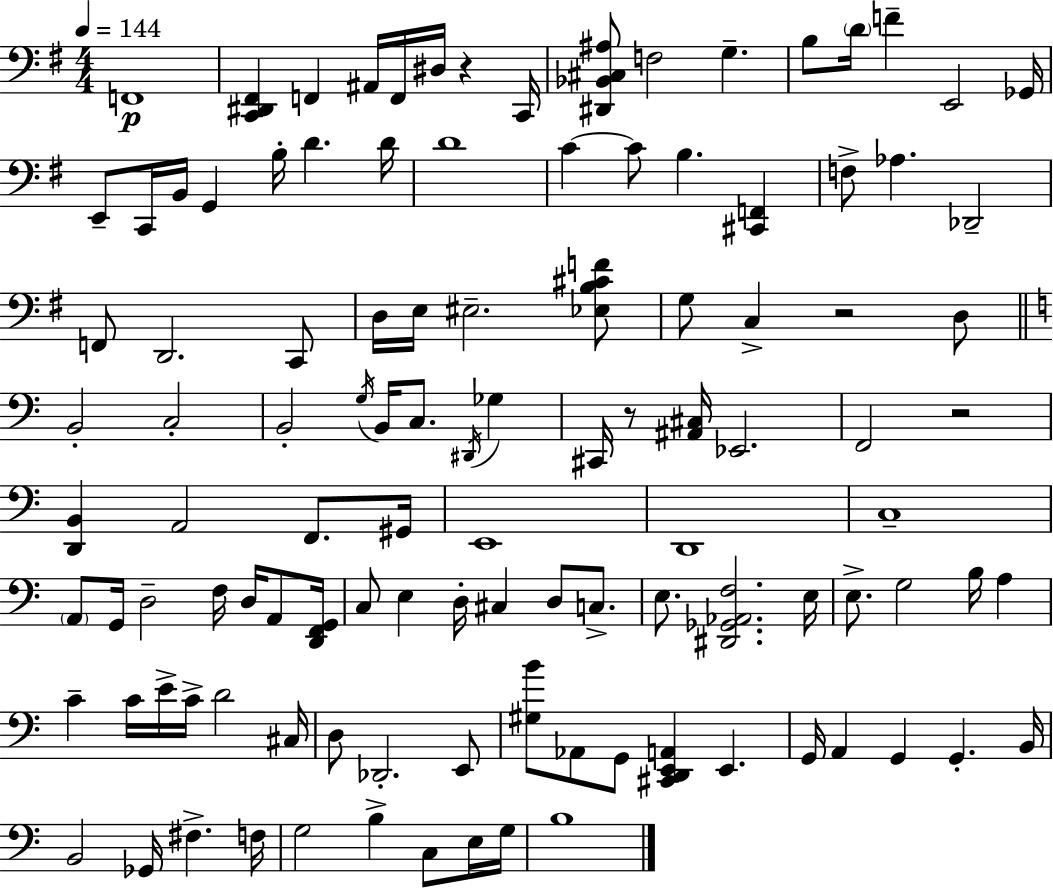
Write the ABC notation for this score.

X:1
T:
M:4/4
L:1/8
Q:1/4=144
K:Em clef=bass
!p!=F,,8 | [C,,^D,,F,,]2 =F,,2 ^A,,/2 =F,,/2 ^D,/2 z2 C,,/2 | [^D,,_B,,^C,^A,] =F,4 !tenuto!G,3 | B, D/2 !tenuto!=F2 E,,4 _G,,/2 |
!tenuto!E,, C,,/2 B,,/2 G,,2 .B,/2 D3 D/2 | D8 | C2- C B,3 [^C,,=F,,]2 | !accent!=F, _A,3 !tenuto!_D,,4 |
=F,, D,,6 C,, | D,/2 E,/2 !tenuto!^E,6 [_E,B,^C=F] | G, !accent!C,2 z4 D, ||
K:C clef=bass
.B,,4 .C,4 | .B,,4 {/G,/2} B,,/2 C,3/2 {/^D,,/2} _G,2 | ^C,,/2 z [^A,,^C,]/2 _E,,6 | F,,4 z4 |
[D,,B,,]2 A,,4 F,,3/2 ^G,,/2 | E,,8 | D,,8 | !tenuto!C,8 |
A,, G,,/2 !tenuto!D,4 F,/2 D,/2 A,, [D,,F,,G,,]/2 | C, E,2 .D,/2 ^C,2 D, !accent!=C,3/2 | E,3/2 [^D,,_G,,_A,,F,]6 E,/2 | !accent!E,3/2 G,4 B,/2 A,2 |
!tenuto!C2 C/2 !accent!E/2 !accent!C/2 D4 ^C,/2 | D, ._D,,6 E,, | [^G,B] _A,, =G,, [^C,,D,,E,,=A,,]2 E,,3 | G,,/2 A,,2 G,,2 .G,,3 B,,/2 |
B,,4 _G,,/2 !accent!^F,3 =F,/2 | G,4 !accent!B,2 C, E,/2 G,/2 | B,8 |]